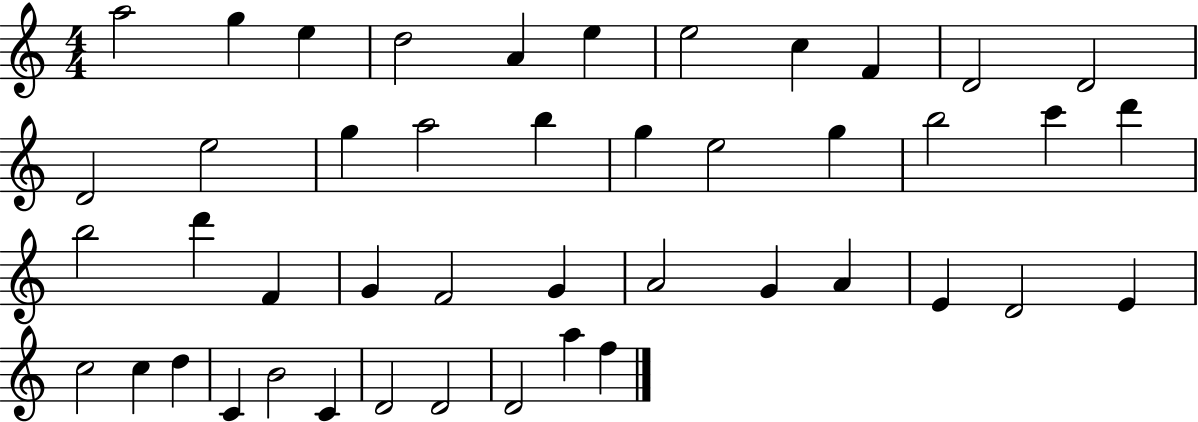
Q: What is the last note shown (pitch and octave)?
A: F5